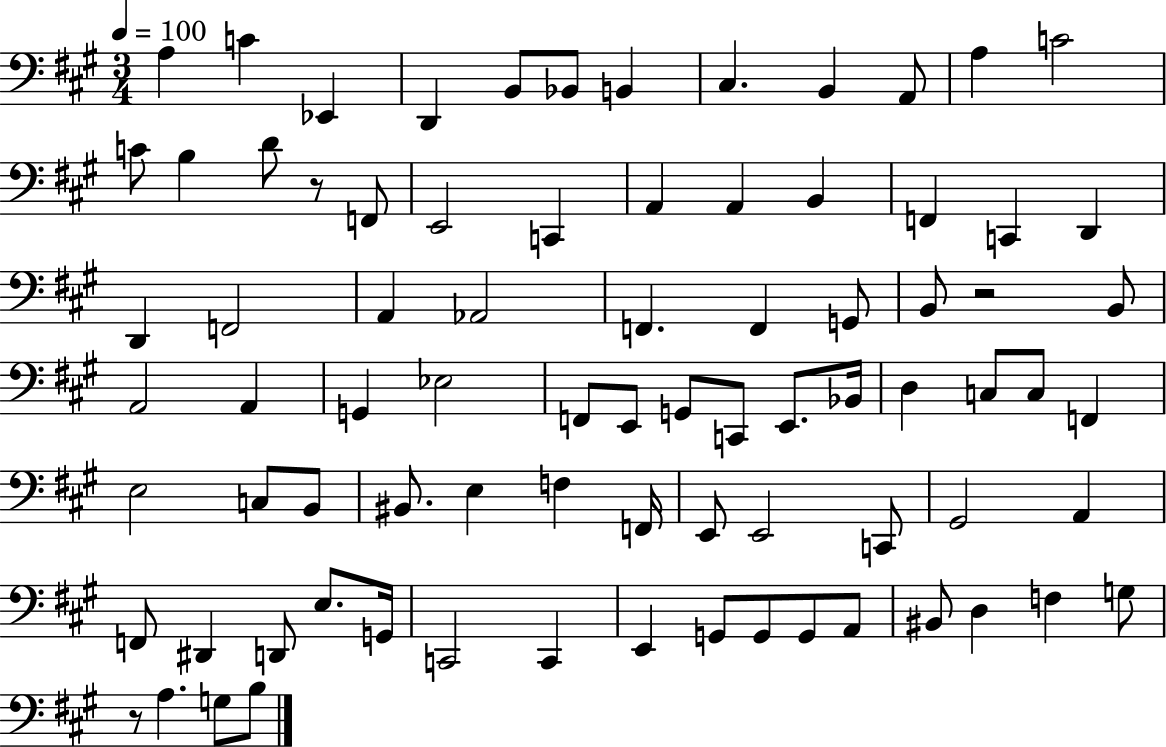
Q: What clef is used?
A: bass